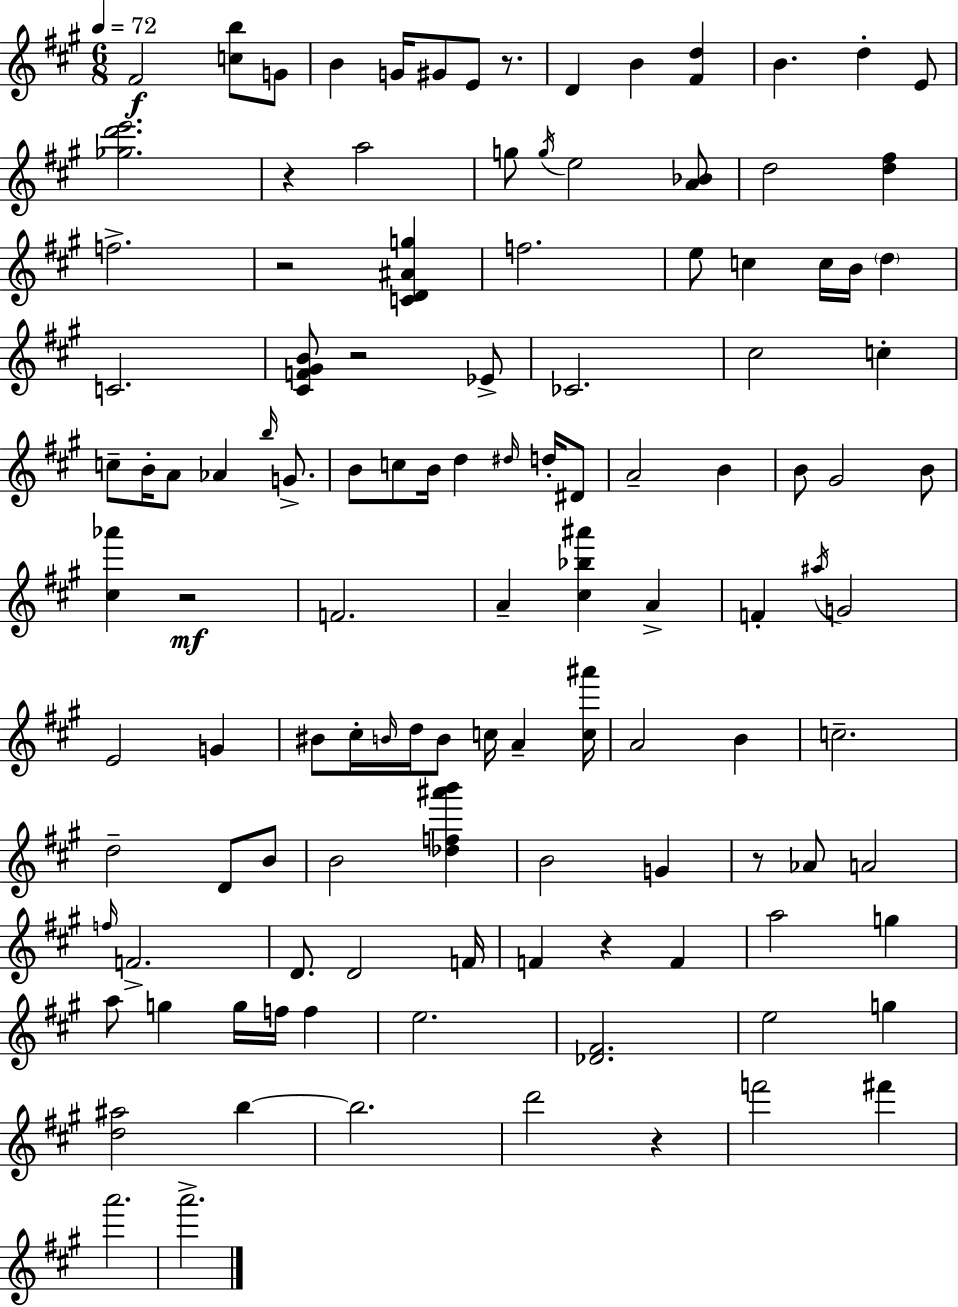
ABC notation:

X:1
T:
M:6/8
L:1/8
Q:1/4=72
K:A
!f!F4 [=cb] =G | B2 =G/2 ^G E z3/2 | D2 B2 [Fd]2 | B3 .d2 E |
[_gd'e']6 | z2 a4 | =g {/=g/2} e4 [A_B] | d4 [df]2 |
!accent!=f6 | z4 [=CD^A=g]2 | =f6 | e =c2 =c/2 B/2 d2 |
=C6 | [C=FGB] z4 !accent!_E | _C6 | c4 .=c2 |
!tenuto!=c .B/2 A _A2 {b/2} !accent!=G3/2 | B =c B/2 d2 {^d/2} .=d/2 ^D | !tenuto!A4 B2 | B G4 B |
[c_a']2 !mf!z4 | =F6 | !tenuto!A2 [c_b^a']2 !accent!=A2 | .=F2 {/^a/2} =G4 |
E4 =G2 | ^B .c/2 {=B/2} d/2 =B =c/2 !tenuto!A2 [=c^a']/2 | A4 B2 | !tenuto!=c6 |
!tenuto!d4 D B | B4 [_d=f^a'b']2 | B4 =G2 | z _A =A4 |
{=f/2} !accent!=F6 | D3/2 D4 =F/2 | =F2 z2 =F2 | a4 =g2 |
a =g2 =g/2 =f/2 =f2 | e6 | [_DF]6 | e4 =g2 |
[d^a]4 b2- | b6 | d'4 z2 | =f'4 ^f'2 |
a'6 | !accent!a'6 |]